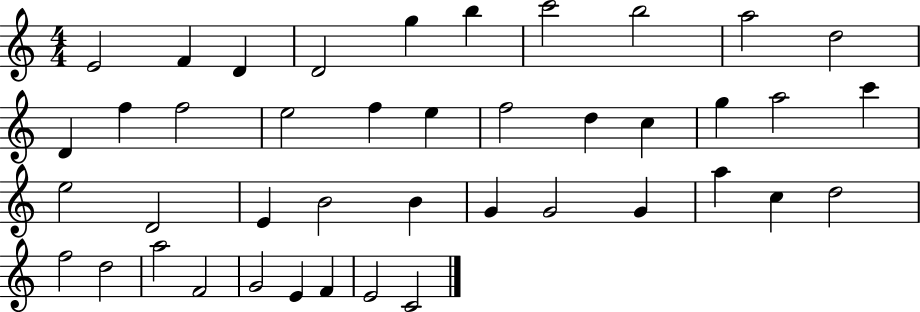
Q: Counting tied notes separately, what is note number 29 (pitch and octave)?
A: G4